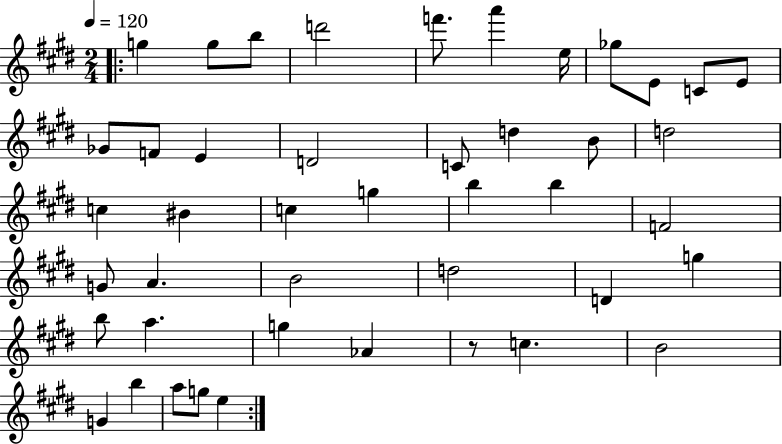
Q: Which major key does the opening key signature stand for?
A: E major